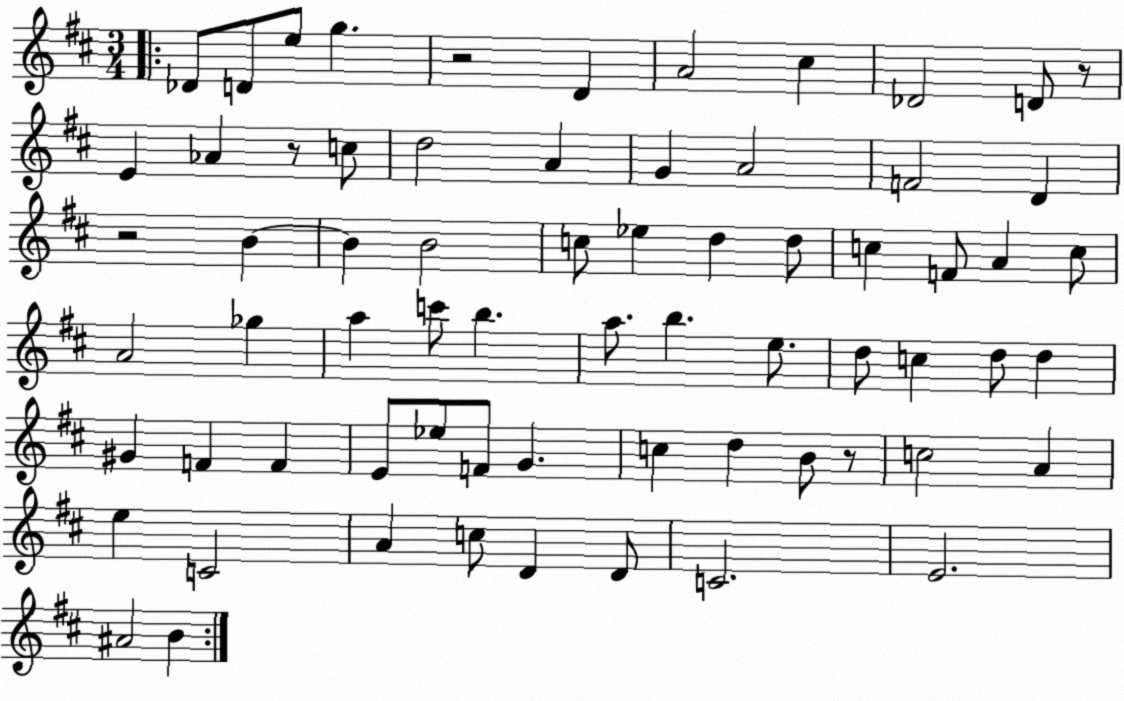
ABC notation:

X:1
T:
M:3/4
L:1/8
K:D
|: _D =D e g3 | z4 D2 | A4 c2 | _D4 =D z |
E2 _A2 z =c | d4 A2 | G2 A4 | =F4 D2 |
z4 B2- | B2 B4 | =c _e2 d2 d | =c2 =F A2 =c |
A4 _g2 | a2 =c' b3 | a3/2 b3 e3/2 | d =c2 d d2 |
^G2 =F2 =F2 | E _e =F G3 | =c2 d2 B z | =c4 A2 |
e2 =C4 | A2 =c D2 D | =C6 | E6 |
^A4 B2 :|